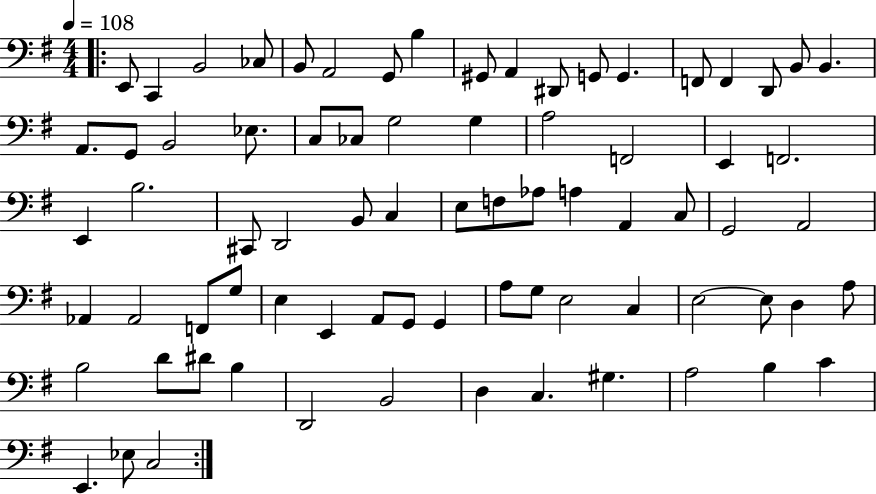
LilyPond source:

{
  \clef bass
  \numericTimeSignature
  \time 4/4
  \key g \major
  \tempo 4 = 108
  \repeat volta 2 { \bar ".|:" e,8 c,4 b,2 ces8 | b,8 a,2 g,8 b4 | gis,8 a,4 dis,8 g,8 g,4. | f,8 f,4 d,8 b,8 b,4. | \break a,8. g,8 b,2 ees8. | c8 ces8 g2 g4 | a2 f,2 | e,4 f,2. | \break e,4 b2. | cis,8 d,2 b,8 c4 | e8 f8 aes8 a4 a,4 c8 | g,2 a,2 | \break aes,4 aes,2 f,8 g8 | e4 e,4 a,8 g,8 g,4 | a8 g8 e2 c4 | e2~ e8 d4 a8 | \break b2 d'8 dis'8 b4 | d,2 b,2 | d4 c4. gis4. | a2 b4 c'4 | \break e,4. ees8 c2 | }
}